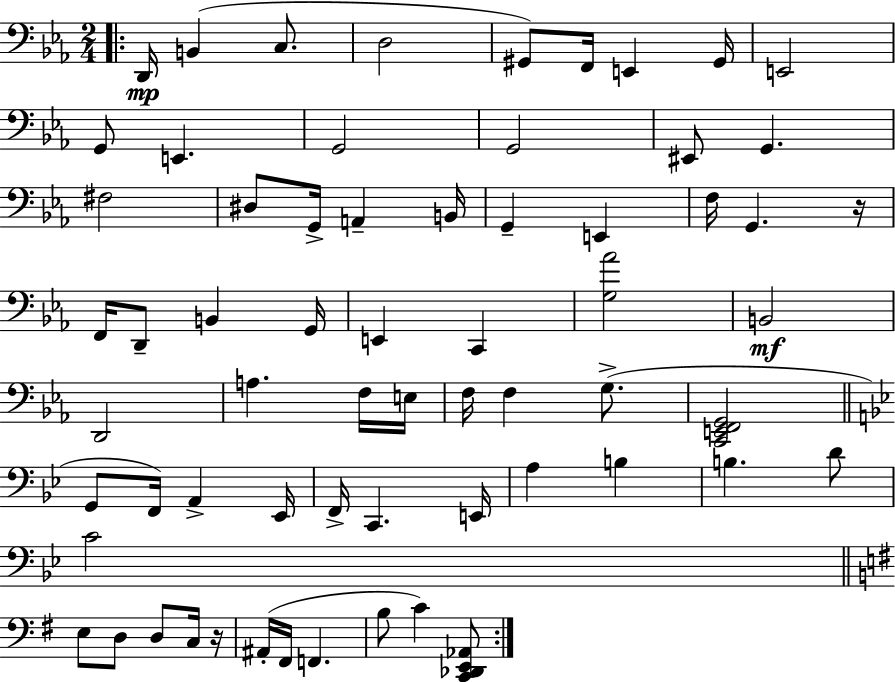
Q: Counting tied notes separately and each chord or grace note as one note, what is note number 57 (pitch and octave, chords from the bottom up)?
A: A#2